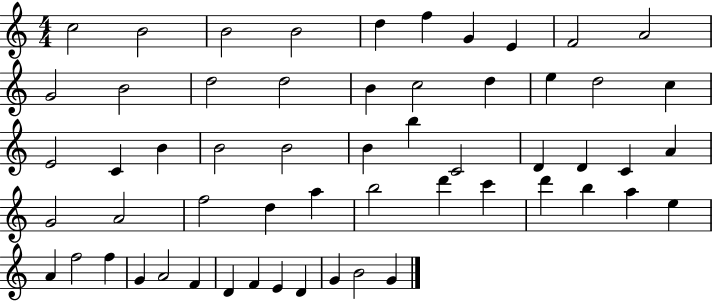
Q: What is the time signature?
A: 4/4